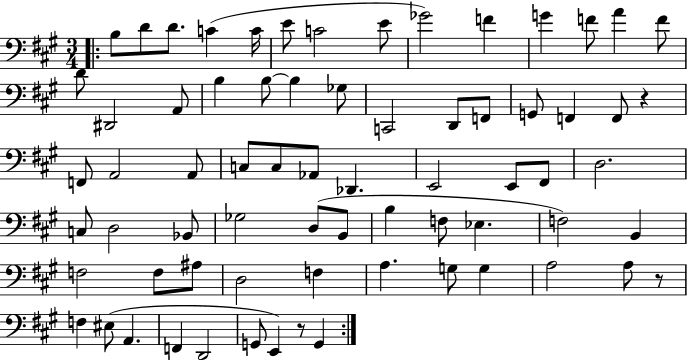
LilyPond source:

{
  \clef bass
  \numericTimeSignature
  \time 3/4
  \key a \major
  \repeat volta 2 { \bar ".|:" b8 d'8 d'8. c'4( c'16 | e'8 c'2 e'8 | ges'2) f'4 | g'4 f'8 a'4 f'8 | \break d'8 dis,2 a,8 | b4 b8~ b4 ges8 | c,2 d,8 f,8 | g,8 f,4 f,8 r4 | \break f,8 a,2 a,8 | c8 c8 aes,8 des,4. | e,2 e,8 fis,8 | d2. | \break c8 d2 bes,8 | ges2 d8( b,8 | b4 f8 ees4. | f2) b,4 | \break f2 f8 ais8 | d2 f4 | a4. g8 g4 | a2 a8 r8 | \break f4 eis8( a,4. | f,4 d,2 | g,8 e,4) r8 g,4 | }
}